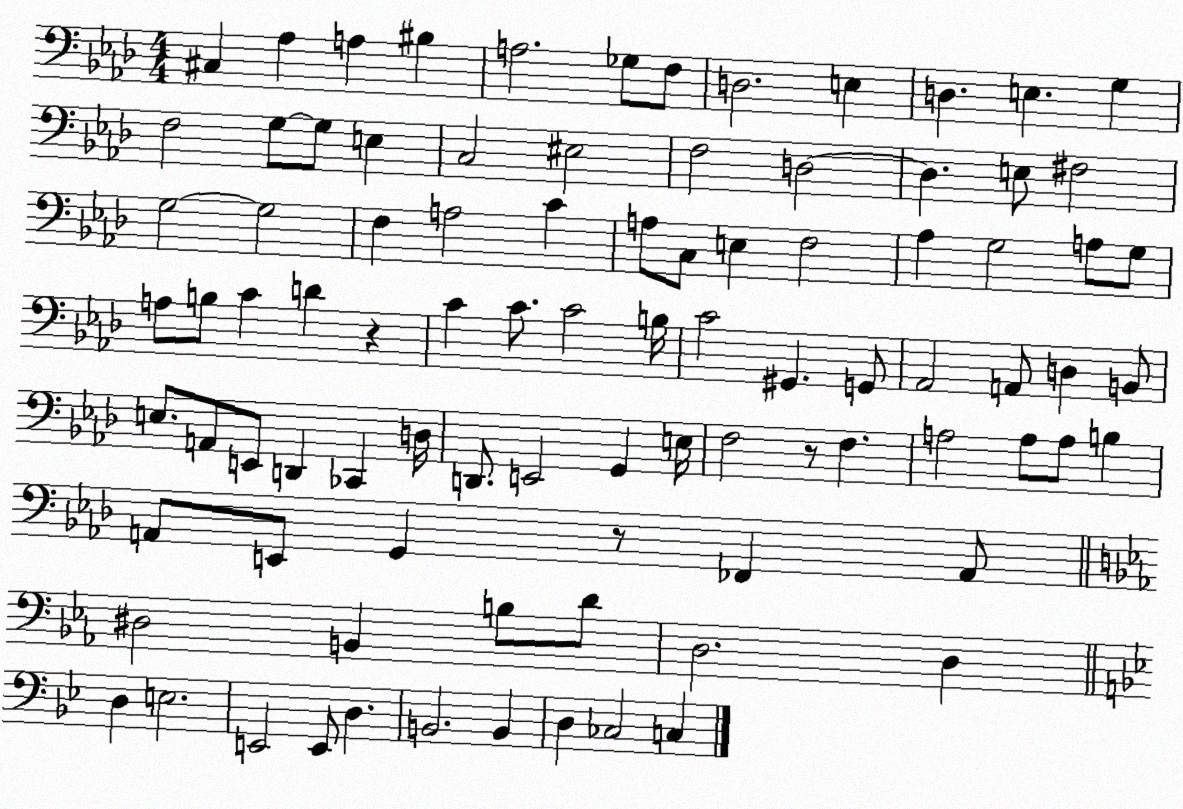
X:1
T:
M:4/4
L:1/8
K:Ab clef=bass
^C,2 A,2 =A,2 ^B,2 | =A,6 _G, F, | =D,6 =E,2 | =D,3 =E,3 G,2 |
F,4 G,- G, =E,2 | C,4 ^E,4 | F,4 =D,4- | =D,3 =E, ^F,4 |
G,4- G,4 | F,2 =A,4 C2 | =A, C, =E,2 F,4 | A,2 G,4 =A, G, |
=A, =B, C2 =D2 z2 | C2 C3/2 C4 =B,/2 | C4 ^G,,3 =G,, | A,,4 =A,, =D,2 =B,, |
=E,3/2 =A,, =E,, =D,,2 _C,,2 =D,/2 | =D,,3/2 =E,,4 G,,2 =E,/2 | F,4 z F,3 | =A,4 =A, =A, =B,2 |
=A,, =E,, G,,2 z _F,,2 =A,, ||
K:Eb clef=bass
^D,4 =B,,2 =B, =D | D,6 D,2 ||
K:Bb clef=bass
D,2 =E,6 | =E,,4 =E,, D,3 | =B,,6 =B,,2 | D,2 _C,4 =C,2 |]